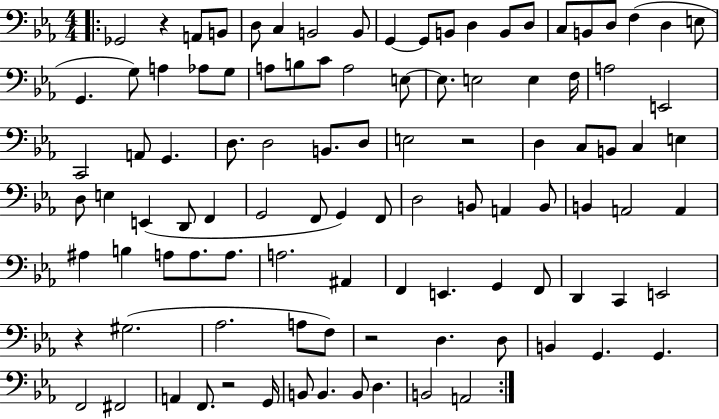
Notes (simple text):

Gb2/h R/q A2/e B2/e D3/e C3/q B2/h B2/e G2/q G2/e B2/e D3/q B2/e D3/e C3/e B2/e D3/e F3/q D3/q E3/e G2/q. G3/e A3/q Ab3/e G3/e A3/e B3/e C4/e A3/h E3/e E3/e. E3/h E3/q F3/s A3/h E2/h C2/h A2/e G2/q. D3/e. D3/h B2/e. D3/e E3/h R/h D3/q C3/e B2/e C3/q E3/q D3/e E3/q E2/q D2/e F2/q G2/h F2/e G2/q F2/e D3/h B2/e A2/q B2/e B2/q A2/h A2/q A#3/q B3/q A3/e A3/e. A3/e. A3/h. A#2/q F2/q E2/q. G2/q F2/e D2/q C2/q E2/h R/q G#3/h. Ab3/h. A3/e F3/e R/h D3/q. D3/e B2/q G2/q. G2/q. F2/h F#2/h A2/q F2/e. R/h G2/s B2/e B2/q. B2/e D3/q. B2/h A2/h